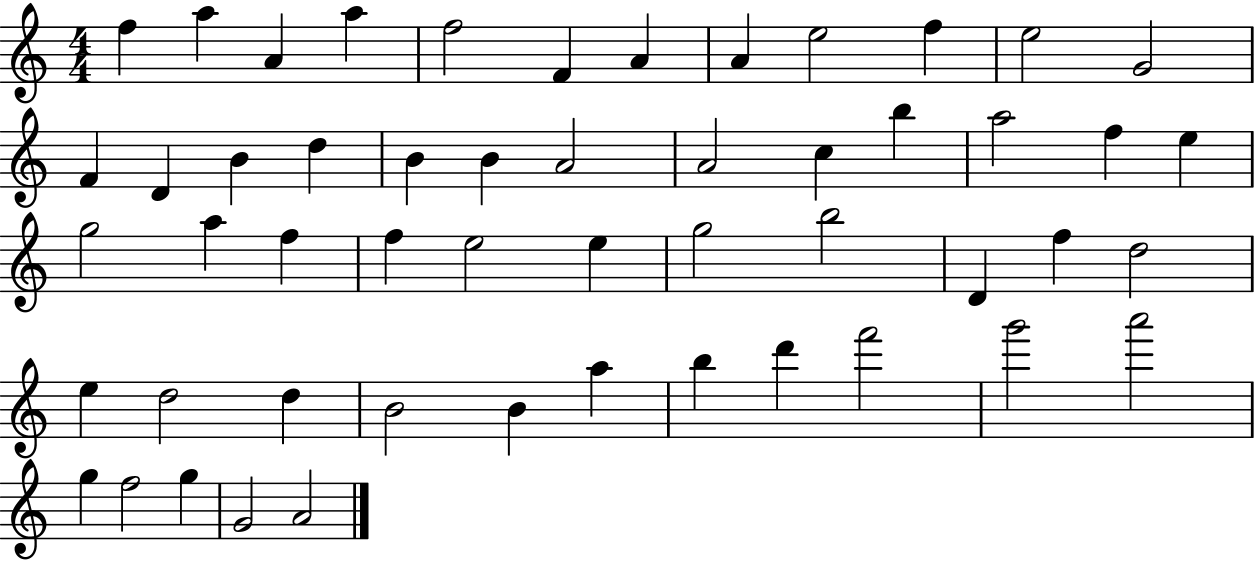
{
  \clef treble
  \numericTimeSignature
  \time 4/4
  \key c \major
  f''4 a''4 a'4 a''4 | f''2 f'4 a'4 | a'4 e''2 f''4 | e''2 g'2 | \break f'4 d'4 b'4 d''4 | b'4 b'4 a'2 | a'2 c''4 b''4 | a''2 f''4 e''4 | \break g''2 a''4 f''4 | f''4 e''2 e''4 | g''2 b''2 | d'4 f''4 d''2 | \break e''4 d''2 d''4 | b'2 b'4 a''4 | b''4 d'''4 f'''2 | g'''2 a'''2 | \break g''4 f''2 g''4 | g'2 a'2 | \bar "|."
}